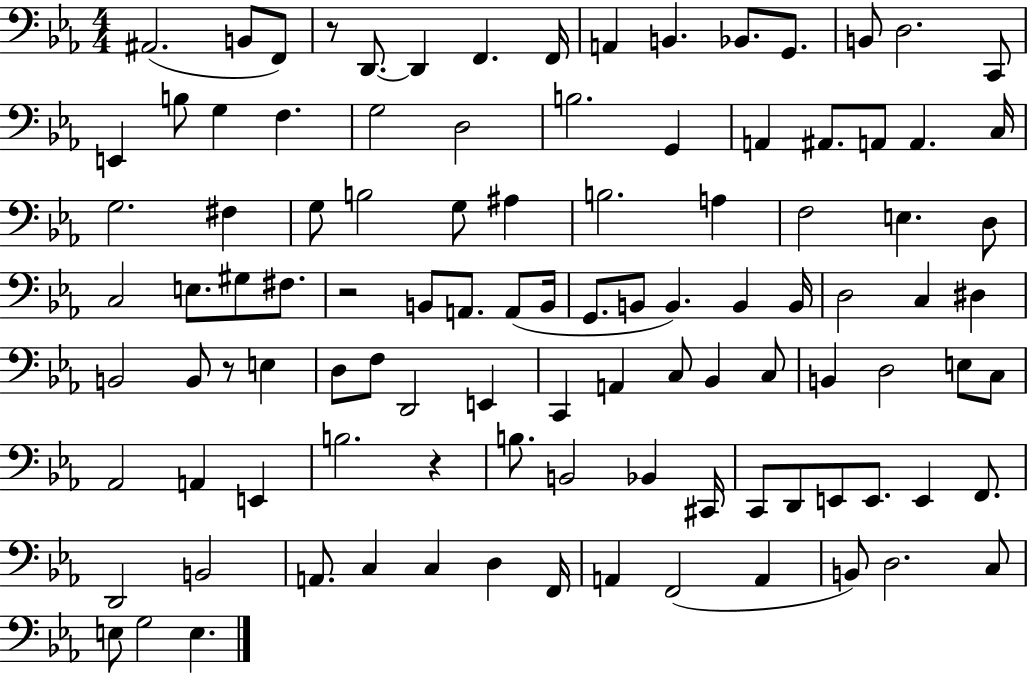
A#2/h. B2/e F2/e R/e D2/e. D2/q F2/q. F2/s A2/q B2/q. Bb2/e. G2/e. B2/e D3/h. C2/e E2/q B3/e G3/q F3/q. G3/h D3/h B3/h. G2/q A2/q A#2/e. A2/e A2/q. C3/s G3/h. F#3/q G3/e B3/h G3/e A#3/q B3/h. A3/q F3/h E3/q. D3/e C3/h E3/e. G#3/e F#3/e. R/h B2/e A2/e. A2/e B2/s G2/e. B2/e B2/q. B2/q B2/s D3/h C3/q D#3/q B2/h B2/e R/e E3/q D3/e F3/e D2/h E2/q C2/q A2/q C3/e Bb2/q C3/e B2/q D3/h E3/e C3/e Ab2/h A2/q E2/q B3/h. R/q B3/e. B2/h Bb2/q C#2/s C2/e D2/e E2/e E2/e. E2/q F2/e. D2/h B2/h A2/e. C3/q C3/q D3/q F2/s A2/q F2/h A2/q B2/e D3/h. C3/e E3/e G3/h E3/q.